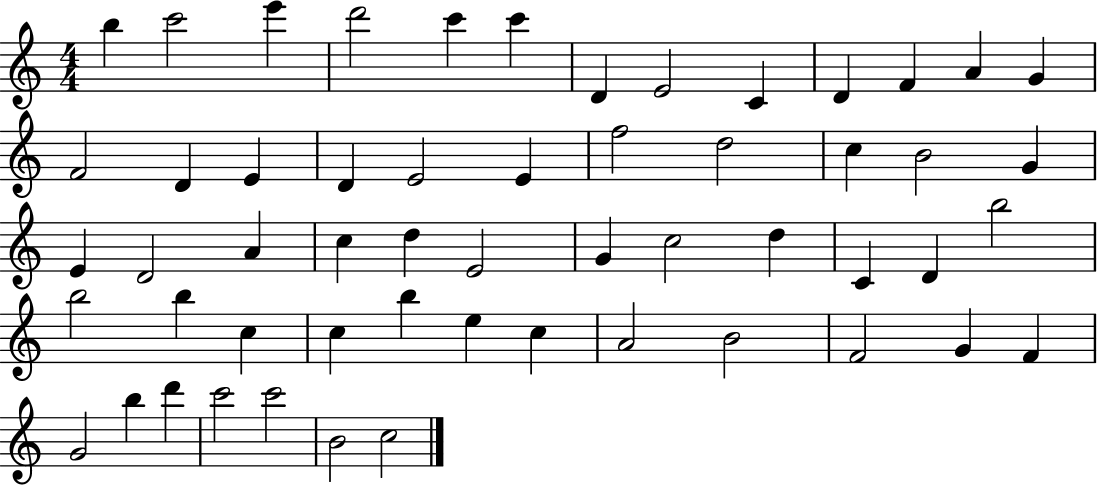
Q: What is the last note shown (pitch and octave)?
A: C5